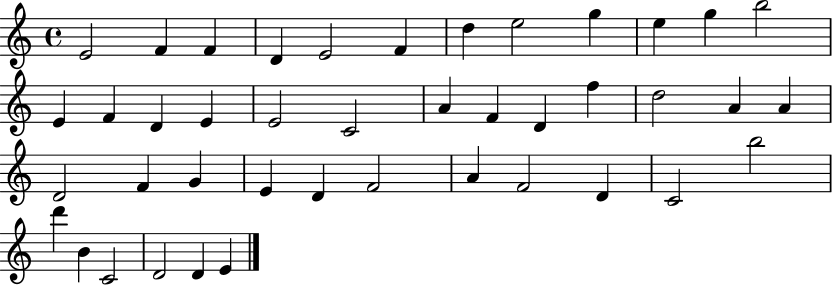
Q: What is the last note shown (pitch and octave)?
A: E4